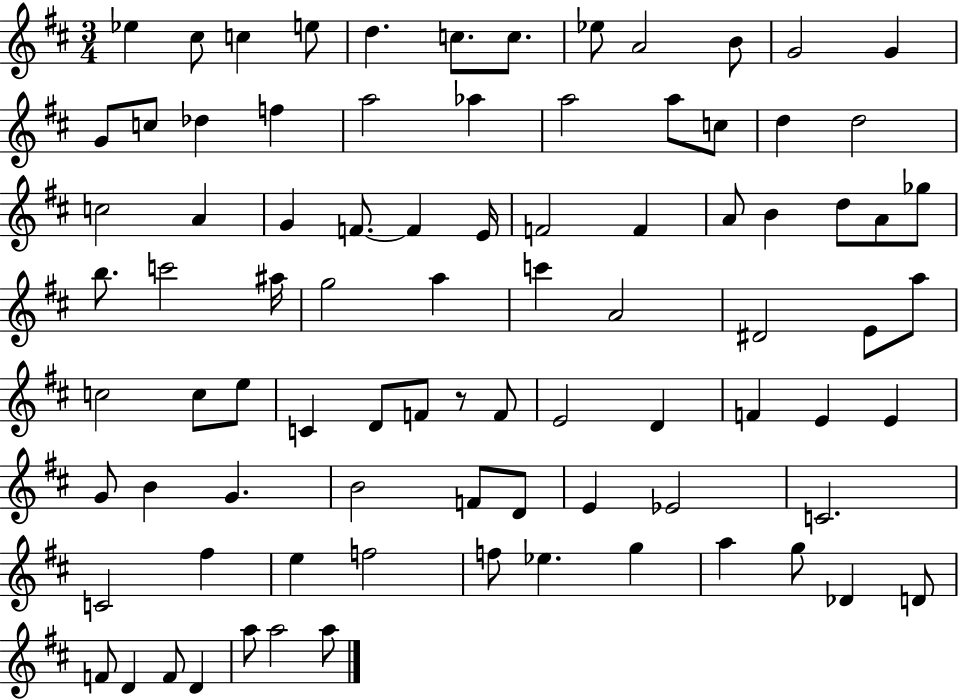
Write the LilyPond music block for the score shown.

{
  \clef treble
  \numericTimeSignature
  \time 3/4
  \key d \major
  ees''4 cis''8 c''4 e''8 | d''4. c''8. c''8. | ees''8 a'2 b'8 | g'2 g'4 | \break g'8 c''8 des''4 f''4 | a''2 aes''4 | a''2 a''8 c''8 | d''4 d''2 | \break c''2 a'4 | g'4 f'8.~ f'4 e'16 | f'2 f'4 | a'8 b'4 d''8 a'8 ges''8 | \break b''8. c'''2 ais''16 | g''2 a''4 | c'''4 a'2 | dis'2 e'8 a''8 | \break c''2 c''8 e''8 | c'4 d'8 f'8 r8 f'8 | e'2 d'4 | f'4 e'4 e'4 | \break g'8 b'4 g'4. | b'2 f'8 d'8 | e'4 ees'2 | c'2. | \break c'2 fis''4 | e''4 f''2 | f''8 ees''4. g''4 | a''4 g''8 des'4 d'8 | \break f'8 d'4 f'8 d'4 | a''8 a''2 a''8 | \bar "|."
}